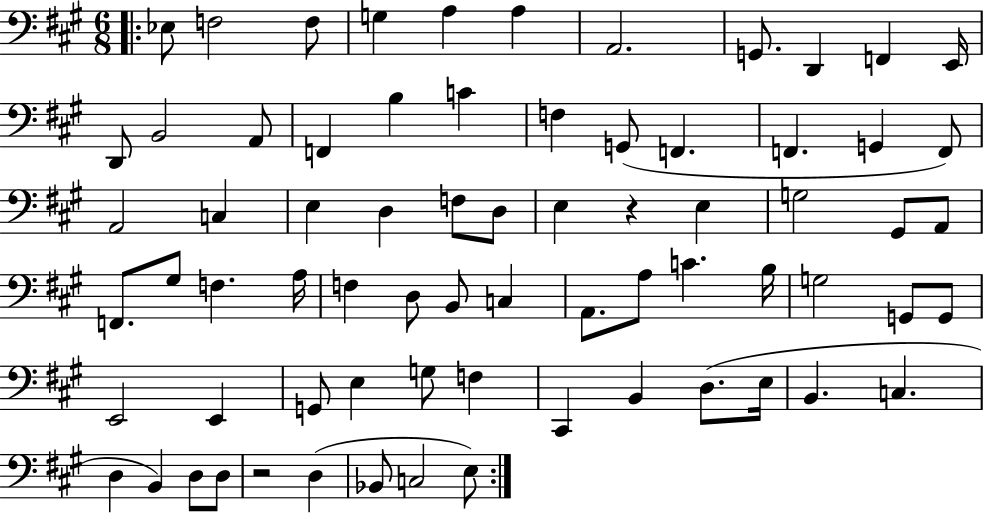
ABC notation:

X:1
T:
M:6/8
L:1/8
K:A clef=bass
|: _E, =F,4 =F, | =G,2 A,2 A,2 | A,,6 | =G,,3/2 D,,2 =F,,2 E,,/2 |
D,, B,,4 A,, | =F,,2 B,2 =C2 | =F,2 (=G,, =F,,3 | =F,,3 =G,,2 =F,,) |
A,,4 =C,2 | E,2 D,2 =F, D, | E,2 z2 E,2 | =G,4 ^G,, A,, |
=F,,3/2 G, =F,3 A,/2 | =F,2 D, B,, =C,2 | A,,3/2 A, =C3 B,/2 | =G,4 =G,, =G,, |
E,,4 E,,2 | =G,, E,2 =G, =F,2 | C,,2 B,,2 (D,3/2 E,/2 | B,,3 =C,3 |
D,2 B,,2) D, D, | z4 (D,2 | _B,, =C,4 E,) :|